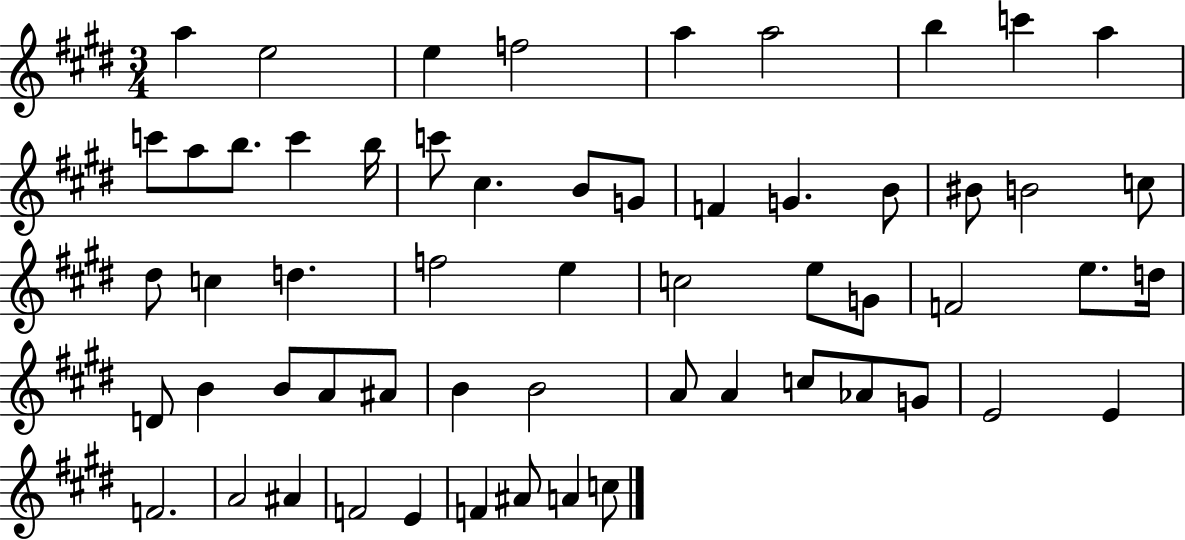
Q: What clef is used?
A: treble